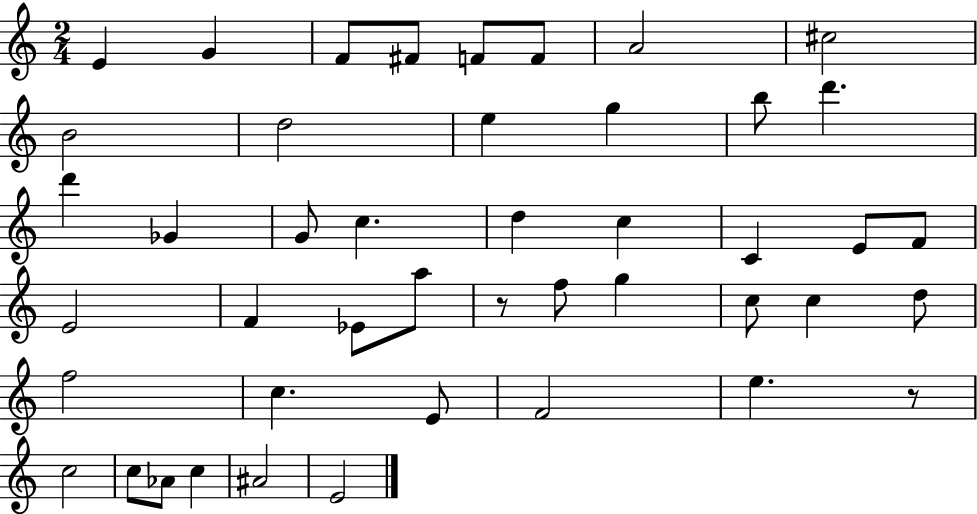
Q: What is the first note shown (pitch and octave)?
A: E4